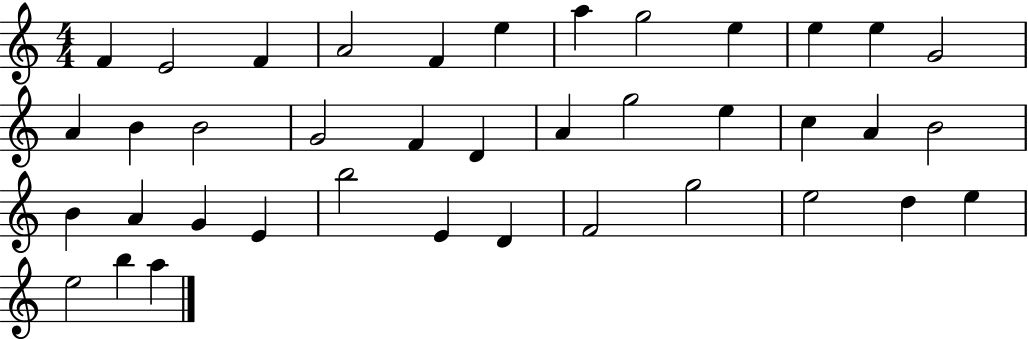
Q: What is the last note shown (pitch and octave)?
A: A5